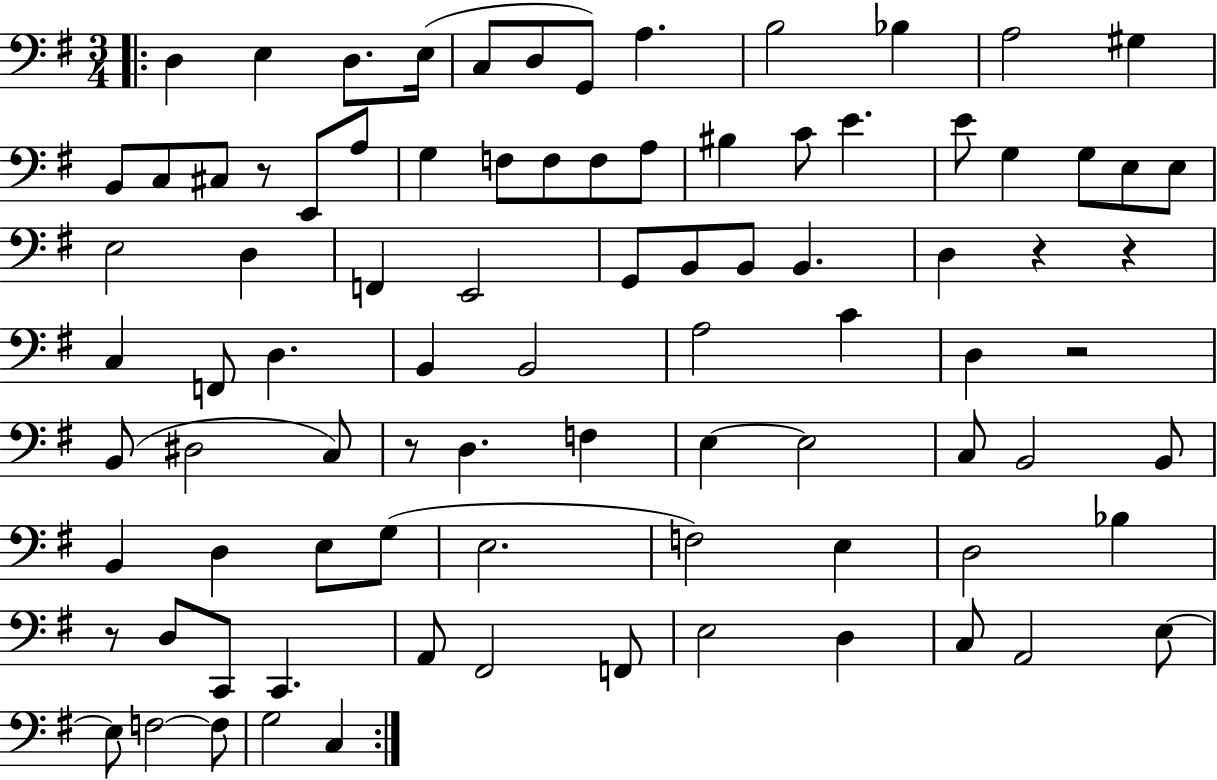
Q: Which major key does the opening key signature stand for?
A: G major